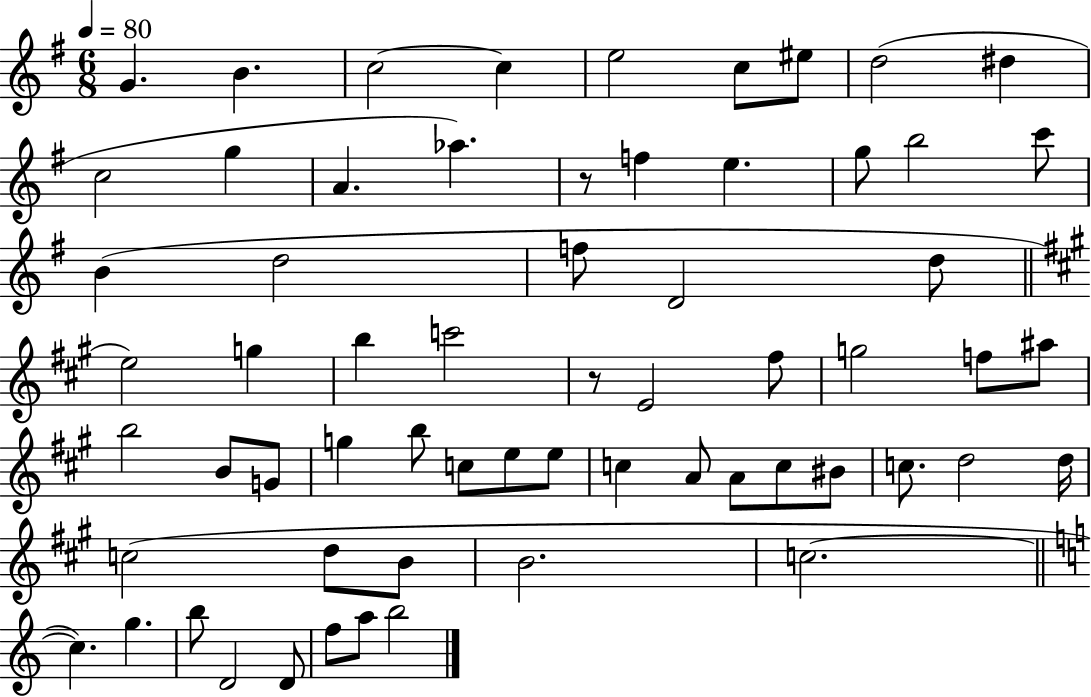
G4/q. B4/q. C5/h C5/q E5/h C5/e E#5/e D5/h D#5/q C5/h G5/q A4/q. Ab5/q. R/e F5/q E5/q. G5/e B5/h C6/e B4/q D5/h F5/e D4/h D5/e E5/h G5/q B5/q C6/h R/e E4/h F#5/e G5/h F5/e A#5/e B5/h B4/e G4/e G5/q B5/e C5/e E5/e E5/e C5/q A4/e A4/e C5/e B#4/e C5/e. D5/h D5/s C5/h D5/e B4/e B4/h. C5/h. C5/q. G5/q. B5/e D4/h D4/e F5/e A5/e B5/h